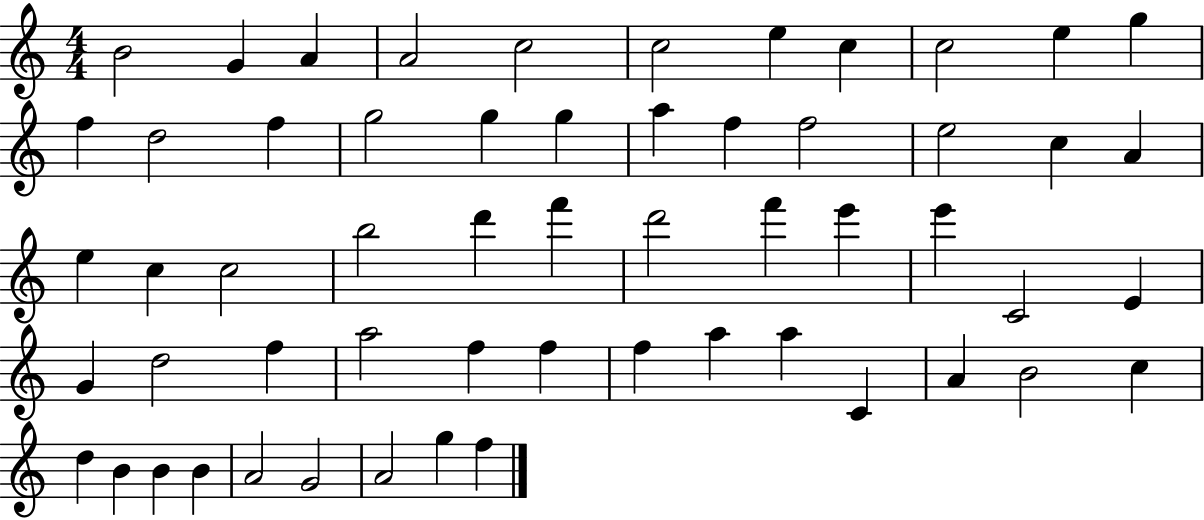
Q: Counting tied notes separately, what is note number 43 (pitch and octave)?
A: A5